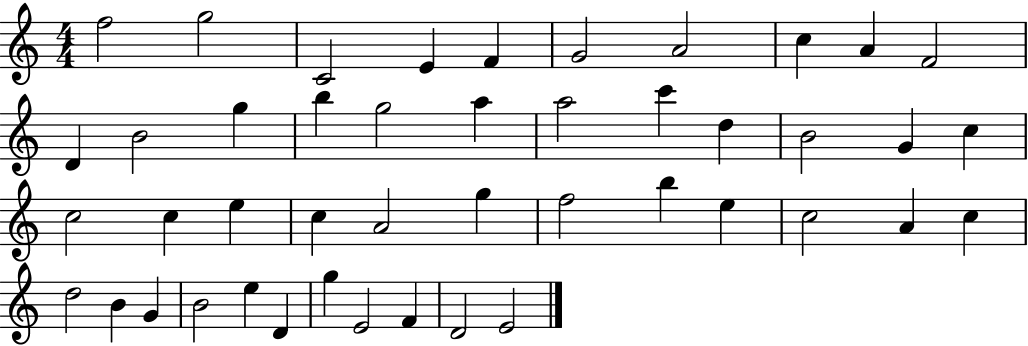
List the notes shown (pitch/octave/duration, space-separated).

F5/h G5/h C4/h E4/q F4/q G4/h A4/h C5/q A4/q F4/h D4/q B4/h G5/q B5/q G5/h A5/q A5/h C6/q D5/q B4/h G4/q C5/q C5/h C5/q E5/q C5/q A4/h G5/q F5/h B5/q E5/q C5/h A4/q C5/q D5/h B4/q G4/q B4/h E5/q D4/q G5/q E4/h F4/q D4/h E4/h